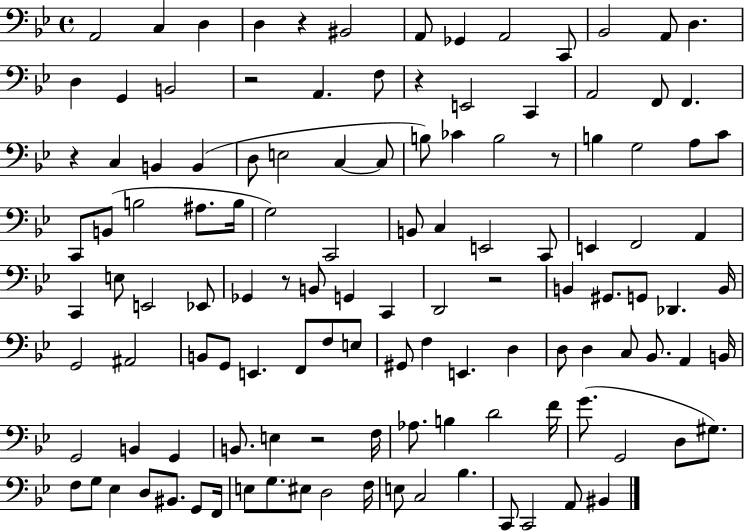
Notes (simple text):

A2/h C3/q D3/q D3/q R/q B#2/h A2/e Gb2/q A2/h C2/e Bb2/h A2/e D3/q. D3/q G2/q B2/h R/h A2/q. F3/e R/q E2/h C2/q A2/h F2/e F2/q. R/q C3/q B2/q B2/q D3/e E3/h C3/q C3/e B3/e Cb4/q B3/h R/e B3/q G3/h A3/e C4/e C2/e B2/e B3/h A#3/e. B3/s G3/h C2/h B2/e C3/q E2/h C2/e E2/q F2/h A2/q C2/q E3/e E2/h Eb2/e Gb2/q R/e B2/e G2/q C2/q D2/h R/h B2/q G#2/e. G2/e Db2/q. B2/s G2/h A#2/h B2/e G2/e E2/q. F2/e F3/e E3/e G#2/e F3/q E2/q. D3/q D3/e D3/q C3/e Bb2/e. A2/q B2/s G2/h B2/q G2/q B2/e. E3/q R/h F3/s Ab3/e. B3/q D4/h F4/s G4/e. G2/h D3/e G#3/e. F3/e G3/e Eb3/q D3/e B#2/e. G2/e F2/s E3/e G3/e. E#3/e D3/h F3/s E3/e C3/h Bb3/q. C2/e C2/h A2/e B#2/q